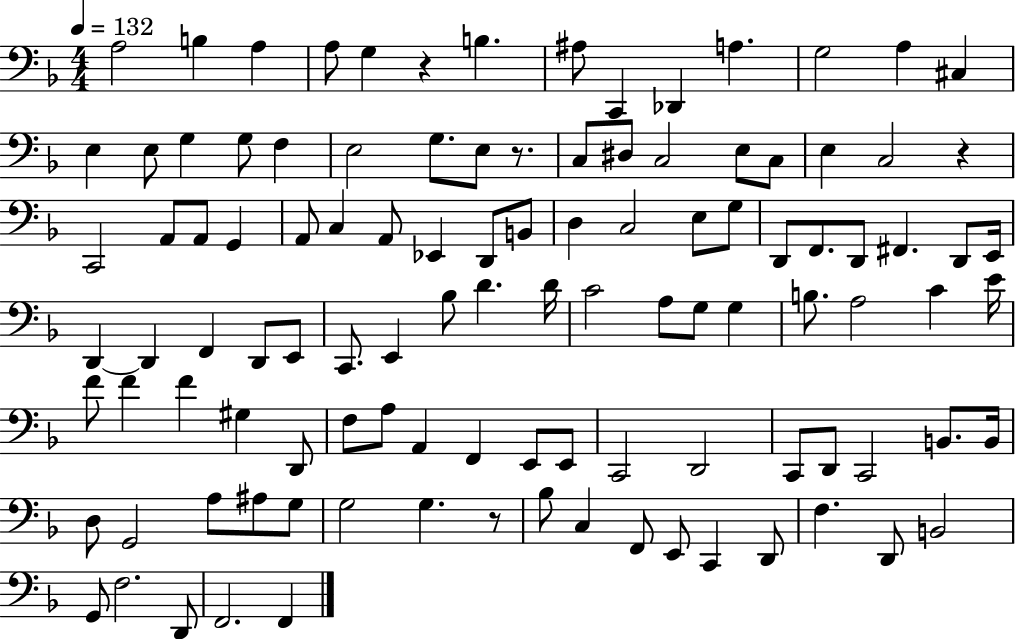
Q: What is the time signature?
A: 4/4